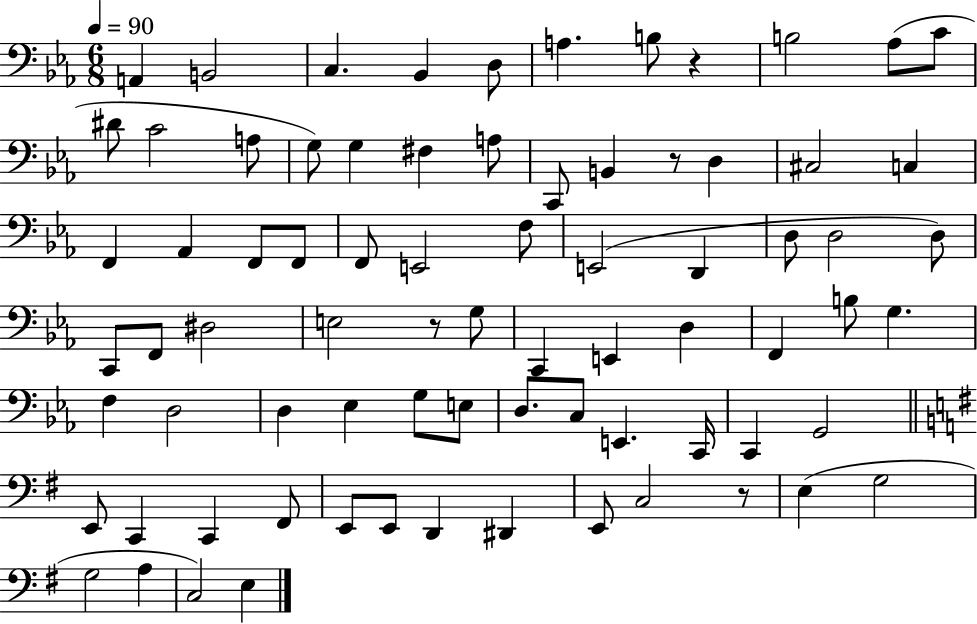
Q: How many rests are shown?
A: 4